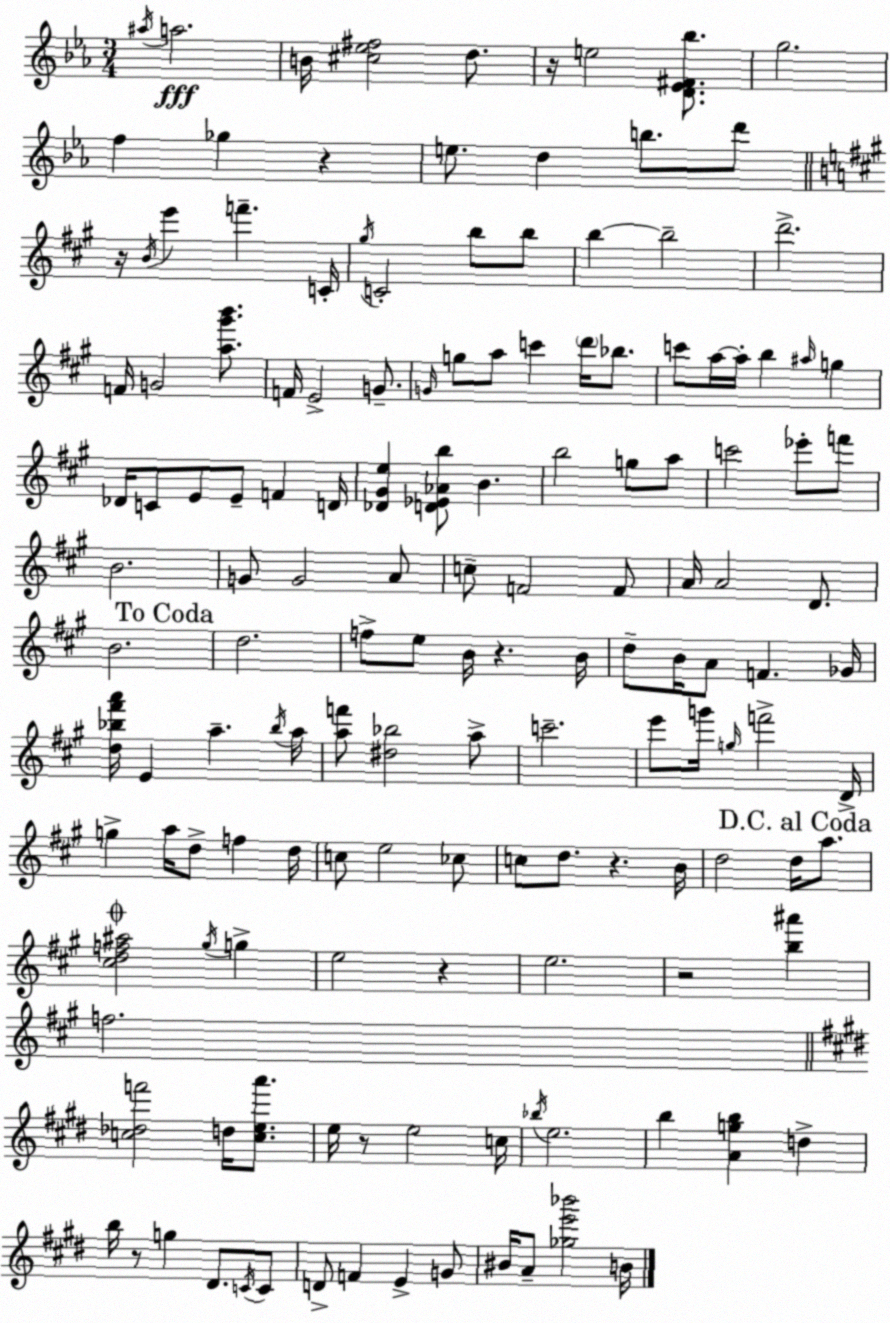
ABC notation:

X:1
T:
M:3/4
L:1/8
K:Eb
{/^a/2} !fff!=a6 | =B/2 [^ce^f]4 d3/2 | z/2 =e4 [D_E^Fb]3/2 | g6 |
f2 _g2 z2 | =e3/2 d2 =b3/2 d' ||
K:A
z/2 {/B/2} e'2 !tenuto!=f'3 .=C/2 | {/g/2} .=C4 b b | b2- !tenuto!b4 | !accent!d'6 |
=F/2 =G4 [a^g'b']3/2 | =F/2 !accent!E4 !tenuto!=G3/2 | {=G/2} =g a =c'2 d'/2 _b3/2 | =c' a/2- .a/2 b2 {^a/2} =g2 |
_D/2 =C E !tenuto!E =F2 =D/2 | [_DGe]2 [=D_E_Ab] B3 | b4 =g a | =c'4 ._e' =f' |
B6 | =G =G4 A | !tenuto!=c =F4 =F | A/2 A4 D3/2 |
B6 "^To Coda"| d6 | !accent!=f e B/2 z3 B/2 | !tenuto!d B/2 A =F3 _G/2 |
[d_bf'a']/2 E2 !tenuto!a3 {/_b/2} a/2 | [a=f'] [^d_b]4 !accent!a | !tenuto!=c'6 | e' =g'/2 {=g/2} !accent!=f'4 !accent!D/2 |
!accent!=g2 a/2 !accent!d =f2 d/2 | =c e4 _c | =c d3/2 z3 B/2 | d4 d/2 a3/2 "^D.C. al Coda"|
!coda![cd=f^a]4 {/g/2} !accent!=g2 | e4 z2 | e6 | z4 [b^a']2 |
=f6 ||
K:E
[=c_d=f']4 =d/2 [=cea']3/2 | e/2 z e4 =c/2 | {/_b/2} e6 | b2 [A=gb]2 !accent!=d2 |
b/2 z =g2 D3/2 {/=C/2} =C | !accent!=D =F2 !accent!E2 =G | ^B/2 !tenuto!A [_ge'_b']4 =B/2 |]